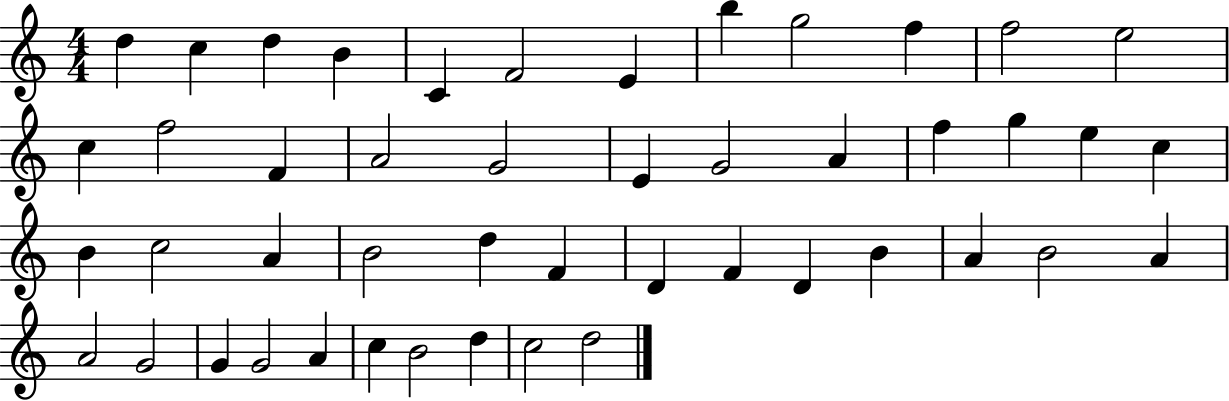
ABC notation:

X:1
T:
M:4/4
L:1/8
K:C
d2 c2 d2 B2 | C2 F4 E2 | b2 g4 f2 | f4 e4 |
c2 f4 F2 | A4 G4 | E2 G4 A2 | f2 g2 e2 c2 |
B2 c4 A2 | B4 d2 F2 | D2 F2 D2 B2 | A2 B4 A2 |
A4 G4 | G2 G4 A2 | c2 B4 d2 | c4 d4 |]